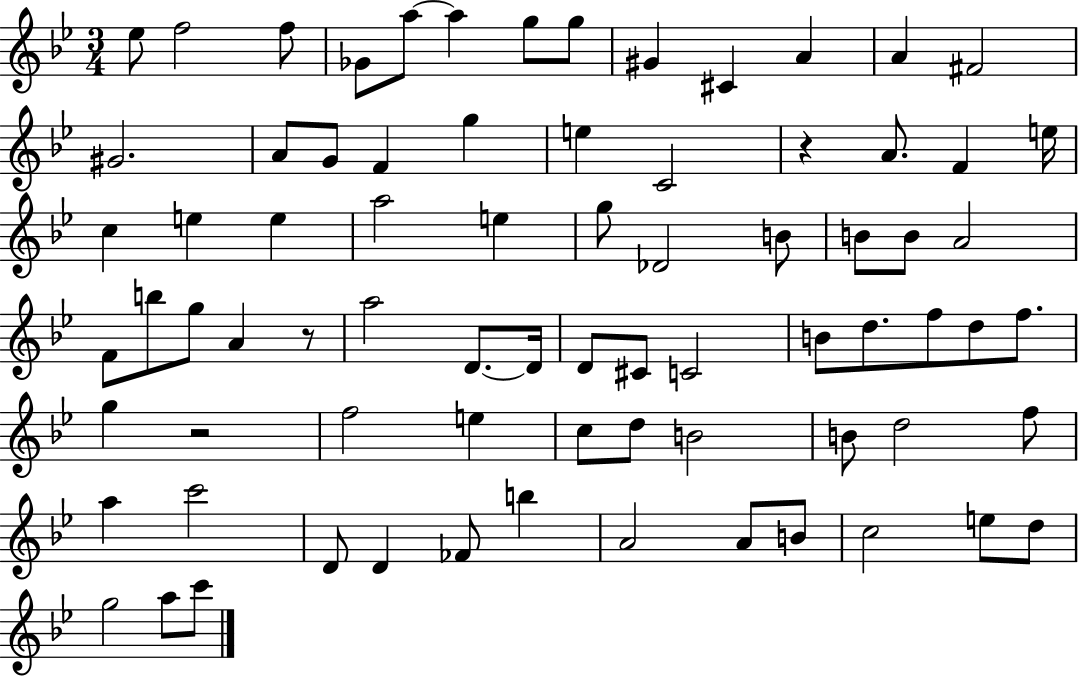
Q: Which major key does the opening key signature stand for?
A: Bb major